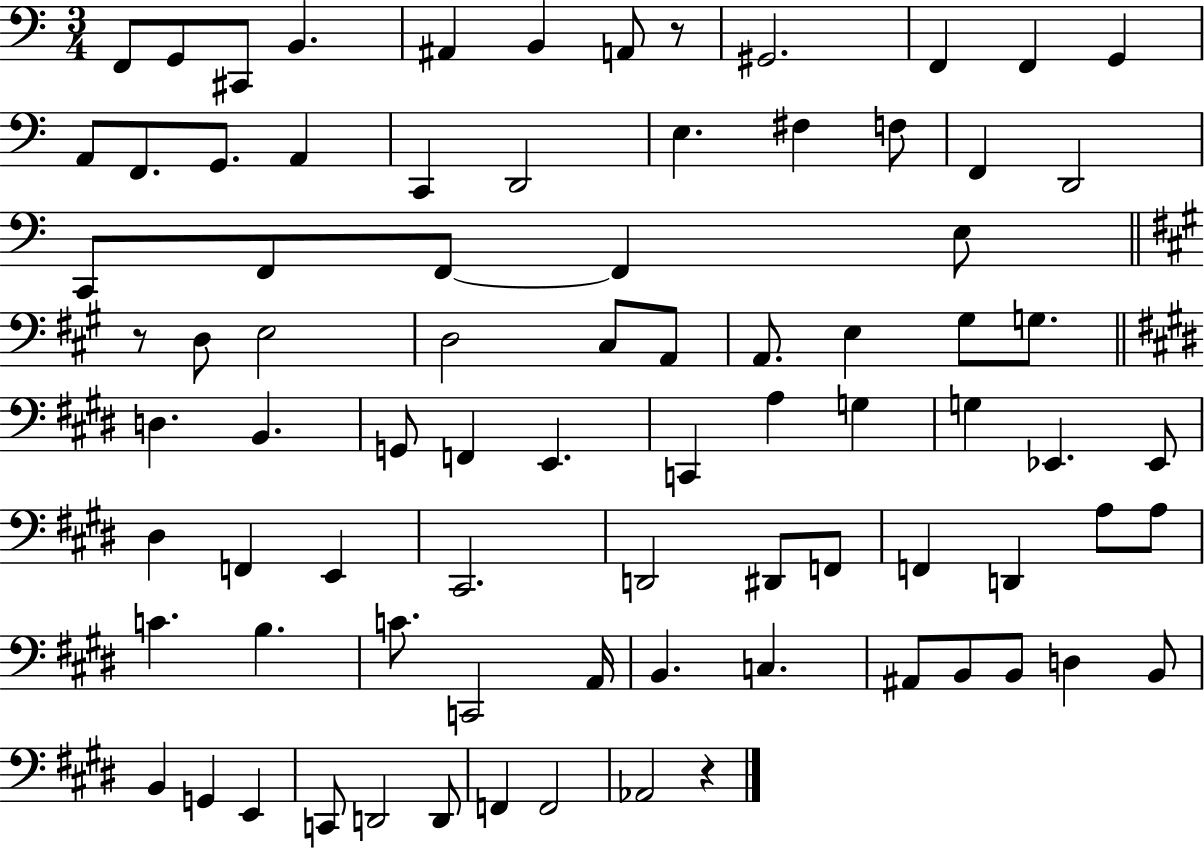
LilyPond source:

{
  \clef bass
  \numericTimeSignature
  \time 3/4
  \key c \major
  f,8 g,8 cis,8 b,4. | ais,4 b,4 a,8 r8 | gis,2. | f,4 f,4 g,4 | \break a,8 f,8. g,8. a,4 | c,4 d,2 | e4. fis4 f8 | f,4 d,2 | \break c,8 f,8 f,8~ f,4 e8 | \bar "||" \break \key a \major r8 d8 e2 | d2 cis8 a,8 | a,8. e4 gis8 g8. | \bar "||" \break \key e \major d4. b,4. | g,8 f,4 e,4. | c,4 a4 g4 | g4 ees,4. ees,8 | \break dis4 f,4 e,4 | cis,2. | d,2 dis,8 f,8 | f,4 d,4 a8 a8 | \break c'4. b4. | c'8. c,2 a,16 | b,4. c4. | ais,8 b,8 b,8 d4 b,8 | \break b,4 g,4 e,4 | c,8 d,2 d,8 | f,4 f,2 | aes,2 r4 | \break \bar "|."
}